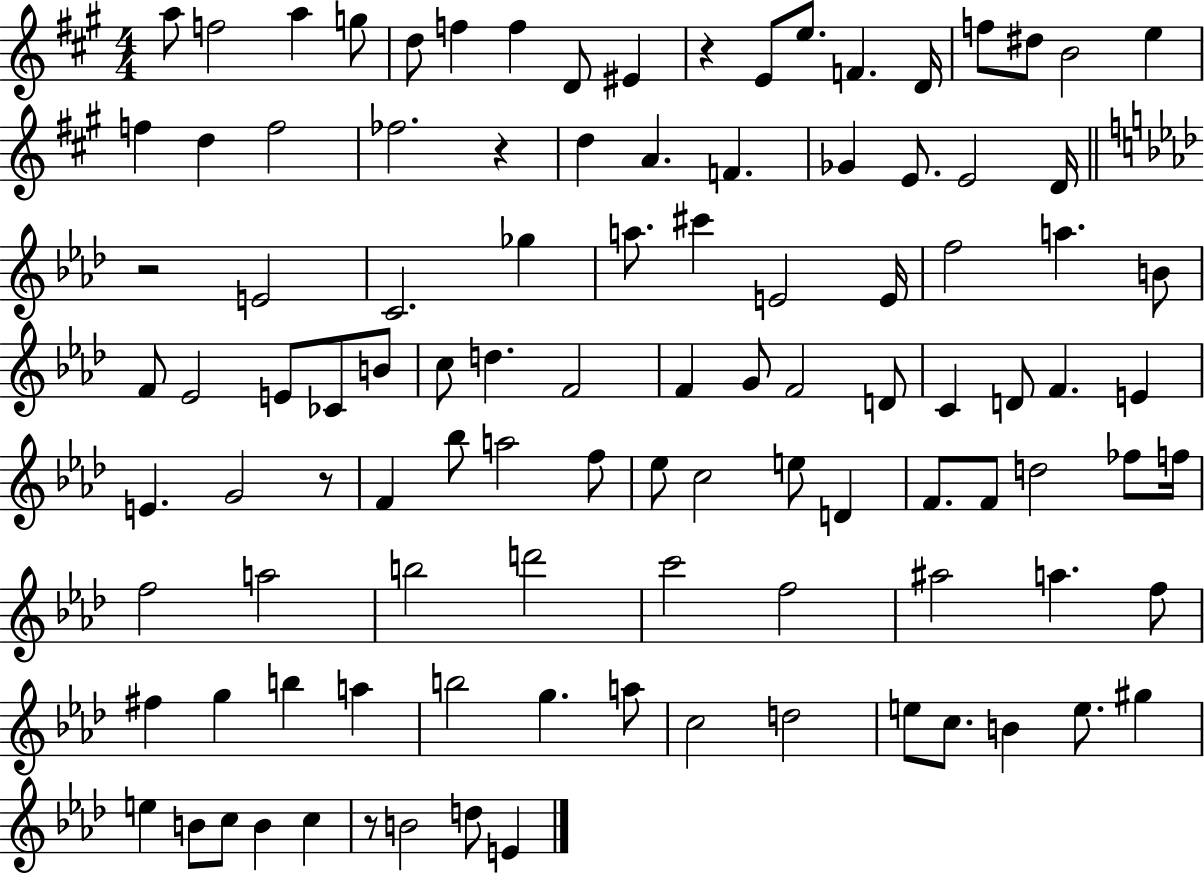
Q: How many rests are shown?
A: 5